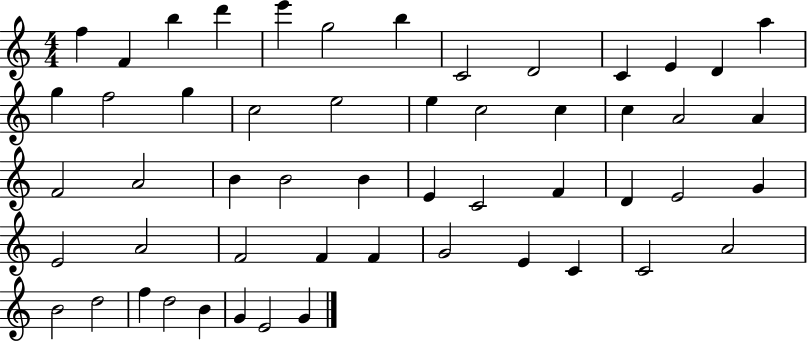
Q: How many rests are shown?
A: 0